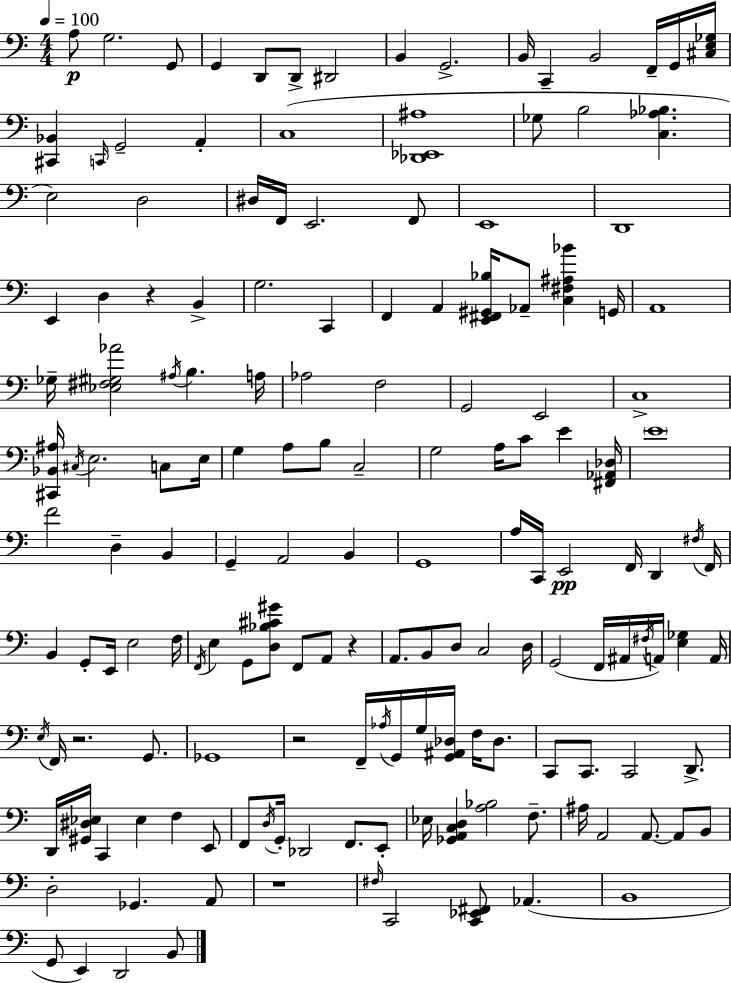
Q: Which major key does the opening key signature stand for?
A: C major